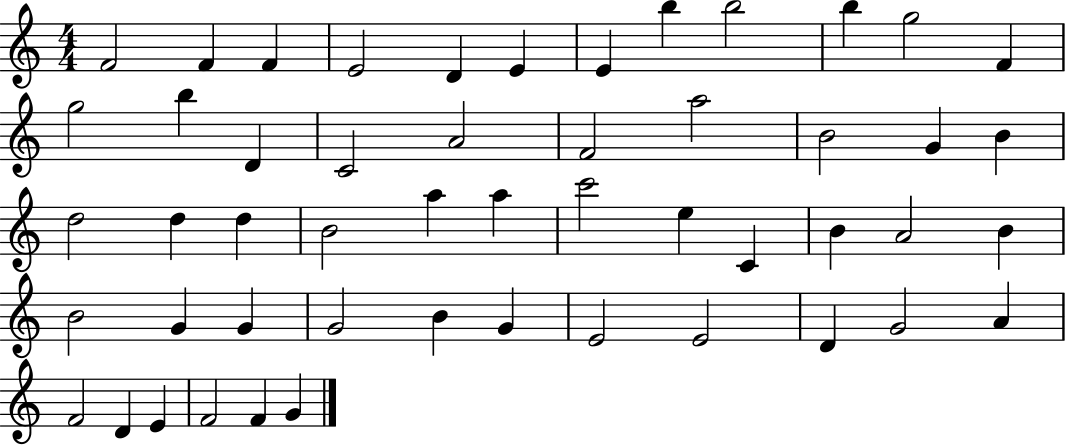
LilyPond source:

{
  \clef treble
  \numericTimeSignature
  \time 4/4
  \key c \major
  f'2 f'4 f'4 | e'2 d'4 e'4 | e'4 b''4 b''2 | b''4 g''2 f'4 | \break g''2 b''4 d'4 | c'2 a'2 | f'2 a''2 | b'2 g'4 b'4 | \break d''2 d''4 d''4 | b'2 a''4 a''4 | c'''2 e''4 c'4 | b'4 a'2 b'4 | \break b'2 g'4 g'4 | g'2 b'4 g'4 | e'2 e'2 | d'4 g'2 a'4 | \break f'2 d'4 e'4 | f'2 f'4 g'4 | \bar "|."
}